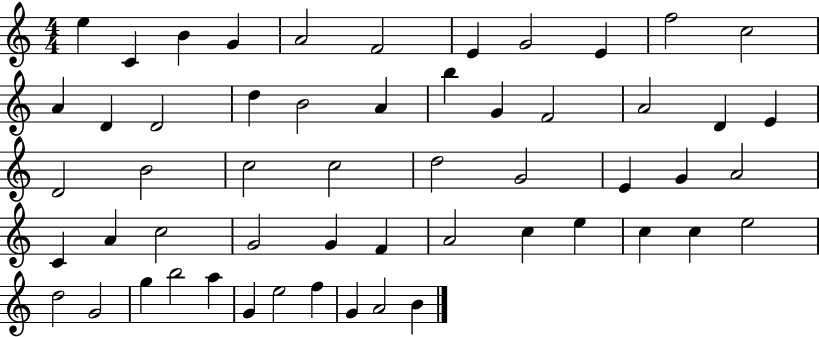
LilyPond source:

{
  \clef treble
  \numericTimeSignature
  \time 4/4
  \key c \major
  e''4 c'4 b'4 g'4 | a'2 f'2 | e'4 g'2 e'4 | f''2 c''2 | \break a'4 d'4 d'2 | d''4 b'2 a'4 | b''4 g'4 f'2 | a'2 d'4 e'4 | \break d'2 b'2 | c''2 c''2 | d''2 g'2 | e'4 g'4 a'2 | \break c'4 a'4 c''2 | g'2 g'4 f'4 | a'2 c''4 e''4 | c''4 c''4 e''2 | \break d''2 g'2 | g''4 b''2 a''4 | g'4 e''2 f''4 | g'4 a'2 b'4 | \break \bar "|."
}